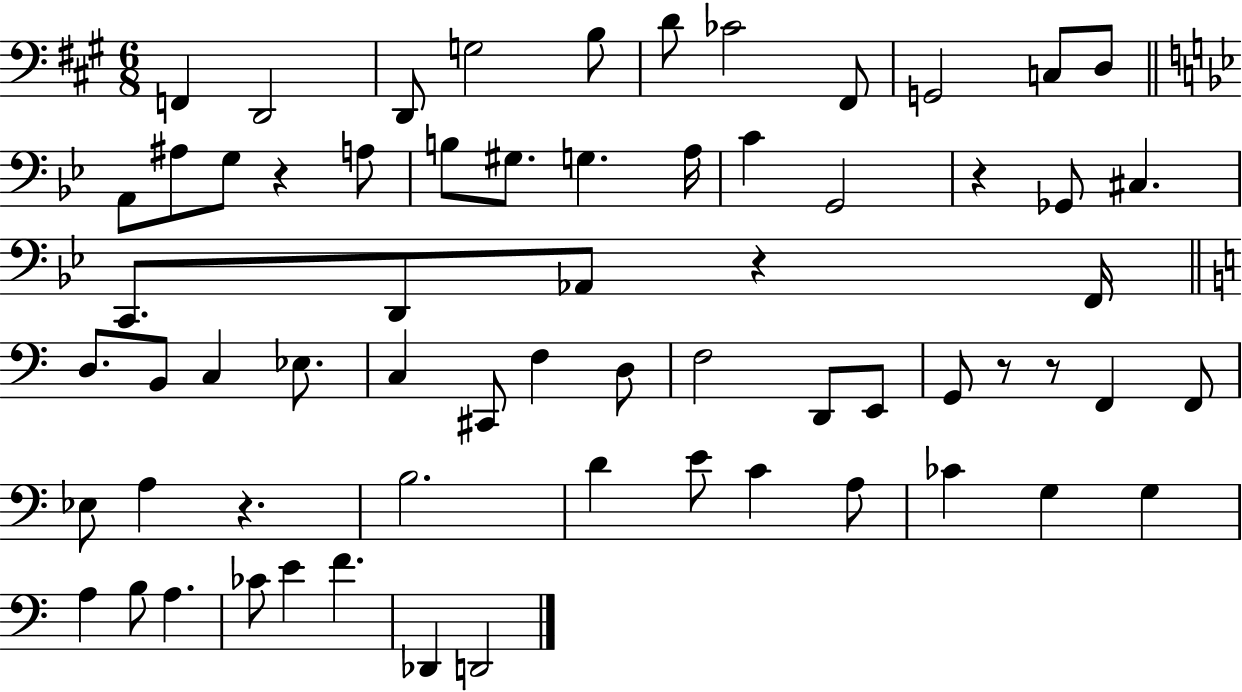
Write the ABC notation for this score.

X:1
T:
M:6/8
L:1/8
K:A clef=bass
=F,,2 D,,4 | D,, =G,4 B, | D _C4 F,, | =G,,4 =C, D, ||
K:Gm clef=bass
A,, ^A, G, z2 =A, | =B, ^G,3/2 =G,3 A,/2 | C2 G,,4 | z2 _G,, ^C,3 |
C,,3/2 D,, _A,, z2 F,,/2 ||
K:C clef=bass
D,3/2 B,, C,2 _E,3/2 | C,2 ^C,, F,2 D, | F,4 D,, E,, | G,, z z F,,2 F,, |
_E, A,2 z3 | B,6 | D2 E C2 A, | _C2 G,2 G,2 |
A,2 B, A,3 | _C E2 F3 | _D,,2 =D,,4 |]